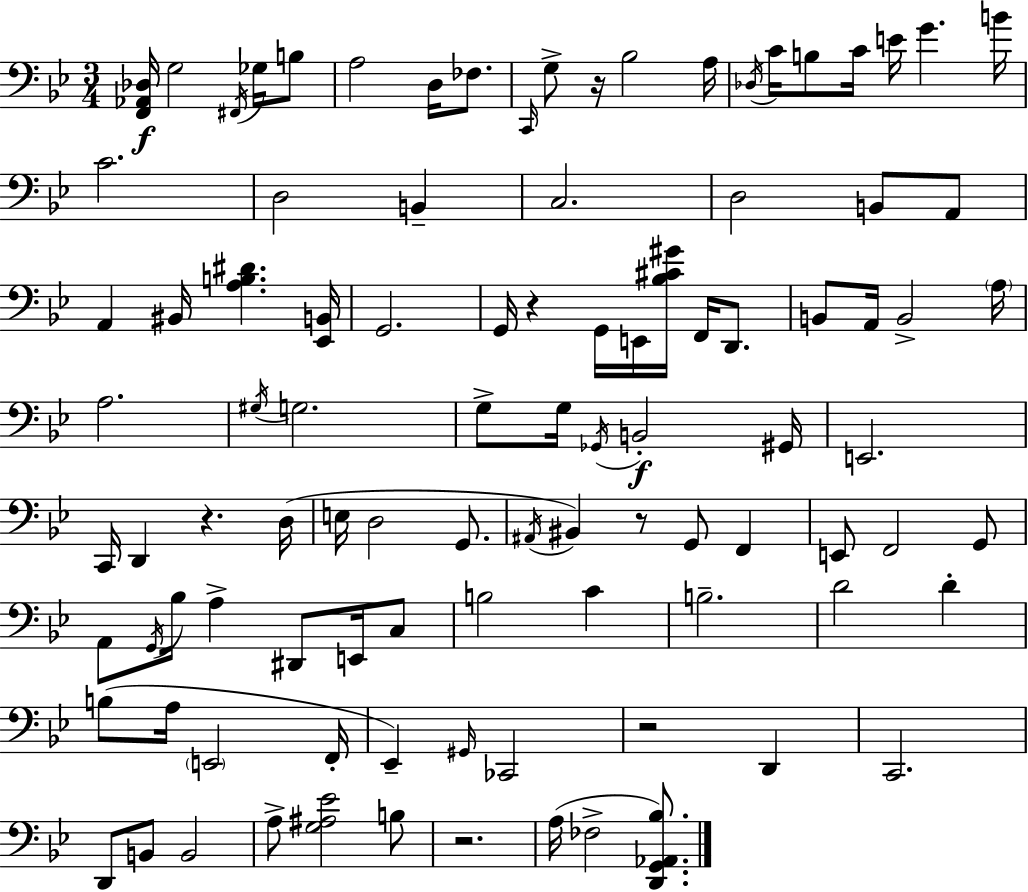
{
  \clef bass
  \numericTimeSignature
  \time 3/4
  \key g \minor
  <f, aes, des>16\f g2 \acciaccatura { fis,16 } ges16 b8 | a2 d16 fes8. | \grace { c,16 } g8-> r16 bes2 a16 | \acciaccatura { des16 } c'16 b8 c'16 e'16 g'4. b'16 | \break c'2. | d2 b,4-- | c2. | d2 b,8 a,8 | \break a,4 bis,16 <a b dis'>4. <ees, b,>16 | g,2. | g,16 r4 g,16 e,16 <bes cis' gis'>16 f,16 d,8. | b,8 a,16 b,2-> \parenthesize a16 | \break a2. | \acciaccatura { gis16 } g2. | g8-> g16 \acciaccatura { ges,16 } b,2-.\f gis,16 | e,2. | \break c,16 d,4 r4. d16( | e16 d2 g,8. | \acciaccatura { ais,16 } bis,4) r8 g,8 f,4 | e,8 f,2 g,8 | \break a,8 \acciaccatura { g,16 } bes16 a4-> dis,8 e,16 c8 | b2 c'4 | b2.-- | d'2 d'4-. | \break b8( a16 \parenthesize e,2 f,16-. | ees,4--) \grace { gis,16 } ces,2 | r2 d,4 | c,2. | \break d,8 b,8 b,2 | a8-> <g ais ees'>2 b8 | r2. | a16( fes2-> <d, g, aes, bes>8.) | \break \bar "|."
}